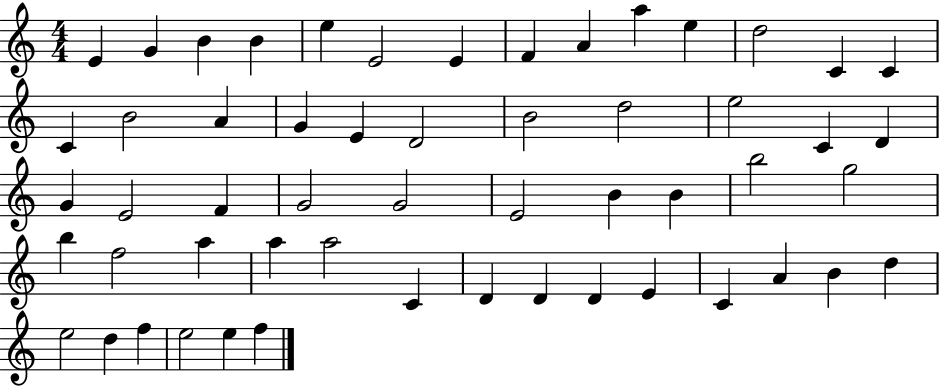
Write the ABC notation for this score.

X:1
T:
M:4/4
L:1/8
K:C
E2 G2 B2 B2 | e2 E4 E2 | F2 A2 a2 e2 | d4 C2 C2 |
C2 B4 A2 | G2 E2 D4 | B4 d4 | e4 C2 D2 |
G2 E4 F2 | G4 G4 | E4 B2 B2 | b4 g4 |
b2 f4 a2 | a2 a4 C2 | D2 D2 D2 E2 | C2 A2 B2 d2 |
e4 d2 f2 | e4 e2 f2 |]